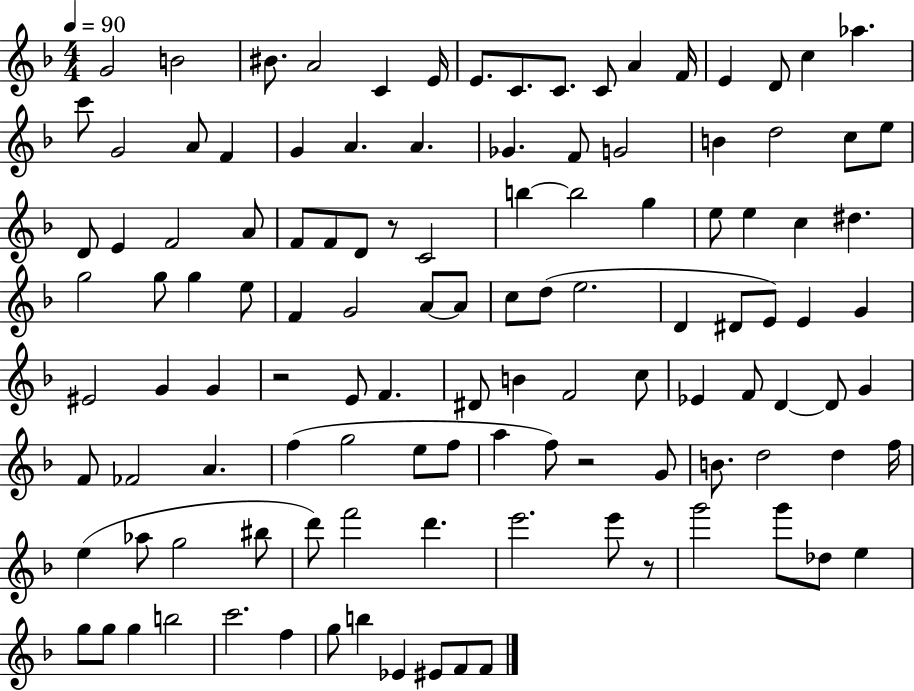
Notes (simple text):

G4/h B4/h B#4/e. A4/h C4/q E4/s E4/e. C4/e. C4/e. C4/e A4/q F4/s E4/q D4/e C5/q Ab5/q. C6/e G4/h A4/e F4/q G4/q A4/q. A4/q. Gb4/q. F4/e G4/h B4/q D5/h C5/e E5/e D4/e E4/q F4/h A4/e F4/e F4/e D4/e R/e C4/h B5/q B5/h G5/q E5/e E5/q C5/q D#5/q. G5/h G5/e G5/q E5/e F4/q G4/h A4/e A4/e C5/e D5/e E5/h. D4/q D#4/e E4/e E4/q G4/q E#4/h G4/q G4/q R/h E4/e F4/q. D#4/e B4/q F4/h C5/e Eb4/q F4/e D4/q D4/e G4/q F4/e Fb4/h A4/q. F5/q G5/h E5/e F5/e A5/q F5/e R/h G4/e B4/e. D5/h D5/q F5/s E5/q Ab5/e G5/h B#5/e D6/e F6/h D6/q. E6/h. E6/e R/e G6/h G6/e Db5/e E5/q G5/e G5/e G5/q B5/h C6/h. F5/q G5/e B5/q Eb4/q E#4/e F4/e F4/e